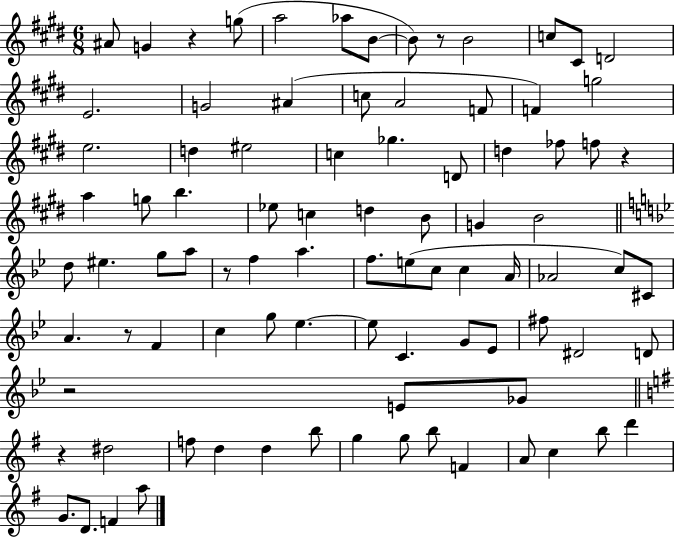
A#4/e G4/q R/q G5/e A5/h Ab5/e B4/e B4/e R/e B4/h C5/e C#4/e D4/h E4/h. G4/h A#4/q C5/e A4/h F4/e F4/q G5/h E5/h. D5/q E#5/h C5/q Gb5/q. D4/e D5/q Fb5/e F5/e R/q A5/q G5/e B5/q. Eb5/e C5/q D5/q B4/e G4/q B4/h D5/e E#5/q. G5/e A5/e R/e F5/q A5/q. F5/e. E5/e C5/e C5/q A4/s Ab4/h C5/e C#4/e A4/q. R/e F4/q C5/q G5/e Eb5/q. Eb5/e C4/q. G4/e Eb4/e F#5/e D#4/h D4/e R/h E4/e Gb4/e R/q D#5/h F5/e D5/q D5/q B5/e G5/q G5/e B5/e F4/q A4/e C5/q B5/e D6/q G4/e. D4/e. F4/q A5/e